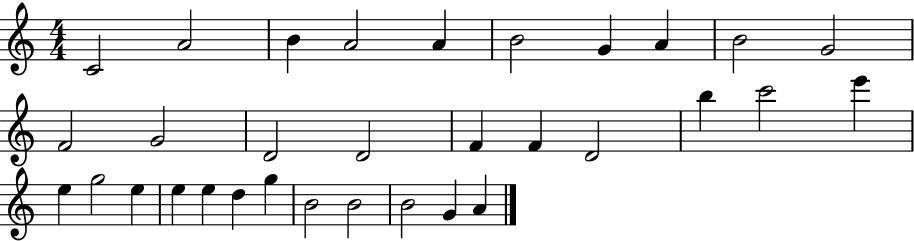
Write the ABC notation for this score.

X:1
T:
M:4/4
L:1/8
K:C
C4 A4 | B2 A4 A2 | B4 G2 A2 | B4 G4 |
F4 G4 | D4 D4 | F2 F2 D4 | b2 c'4 e'2 |
e2 g4 e2 | e2 e2 d2 g2 | B4 B4 | B4 G2 A2 |]